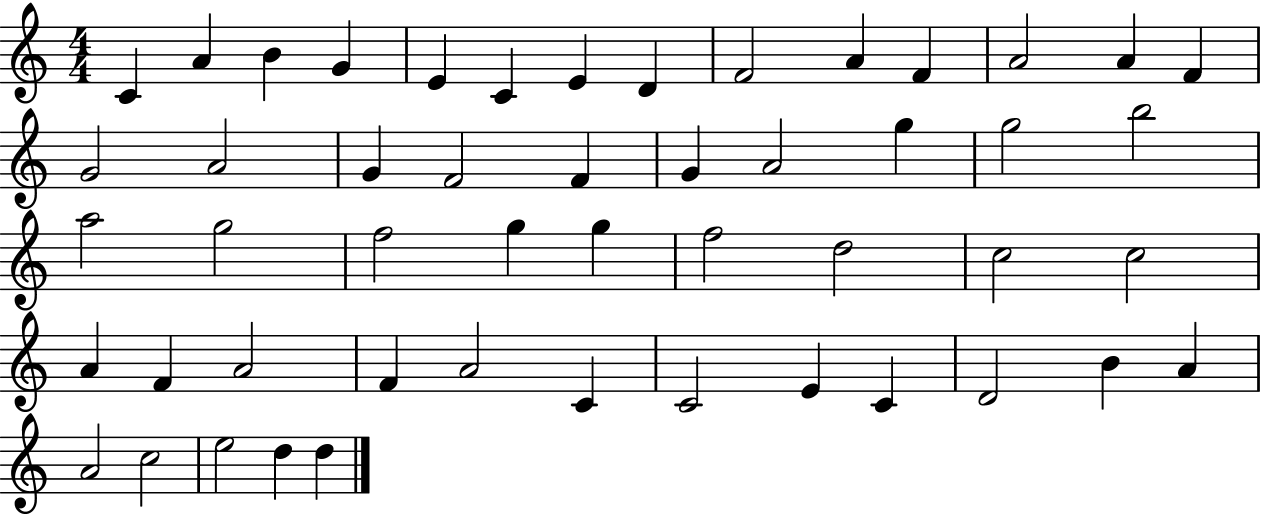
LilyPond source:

{
  \clef treble
  \numericTimeSignature
  \time 4/4
  \key c \major
  c'4 a'4 b'4 g'4 | e'4 c'4 e'4 d'4 | f'2 a'4 f'4 | a'2 a'4 f'4 | \break g'2 a'2 | g'4 f'2 f'4 | g'4 a'2 g''4 | g''2 b''2 | \break a''2 g''2 | f''2 g''4 g''4 | f''2 d''2 | c''2 c''2 | \break a'4 f'4 a'2 | f'4 a'2 c'4 | c'2 e'4 c'4 | d'2 b'4 a'4 | \break a'2 c''2 | e''2 d''4 d''4 | \bar "|."
}